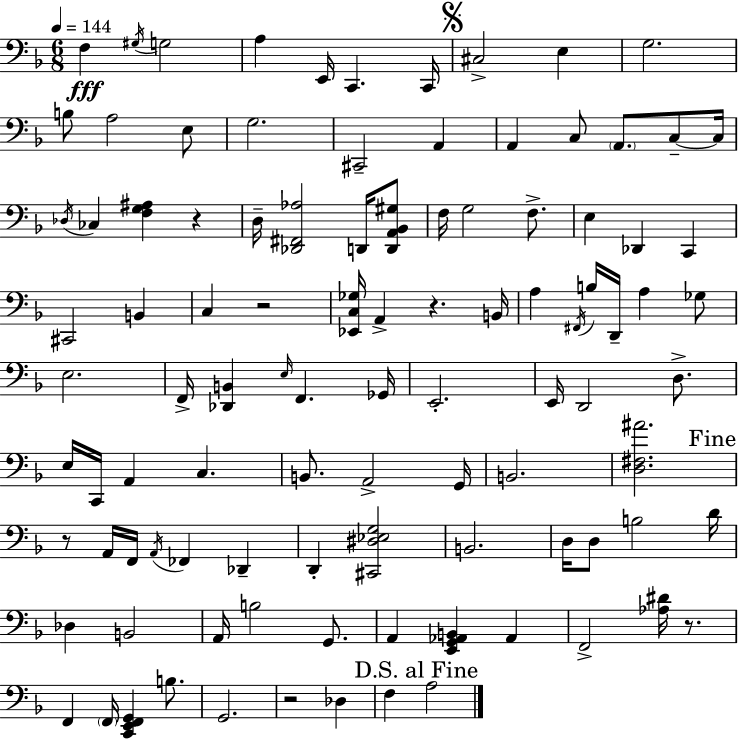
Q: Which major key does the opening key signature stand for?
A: F major